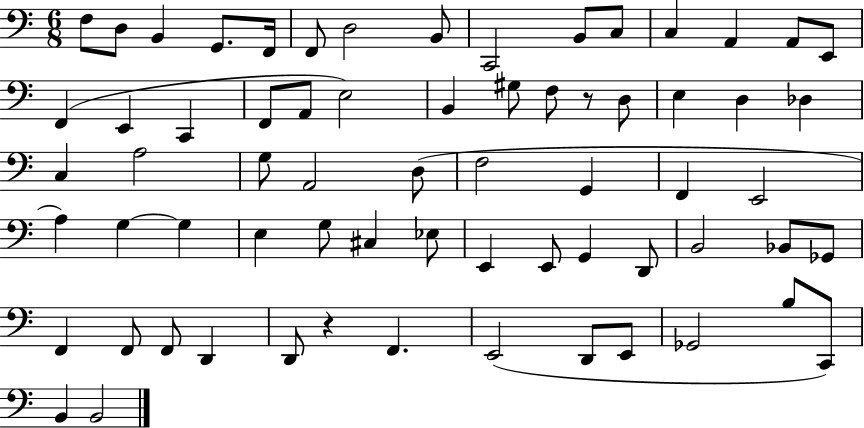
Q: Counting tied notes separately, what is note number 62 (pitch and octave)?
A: B3